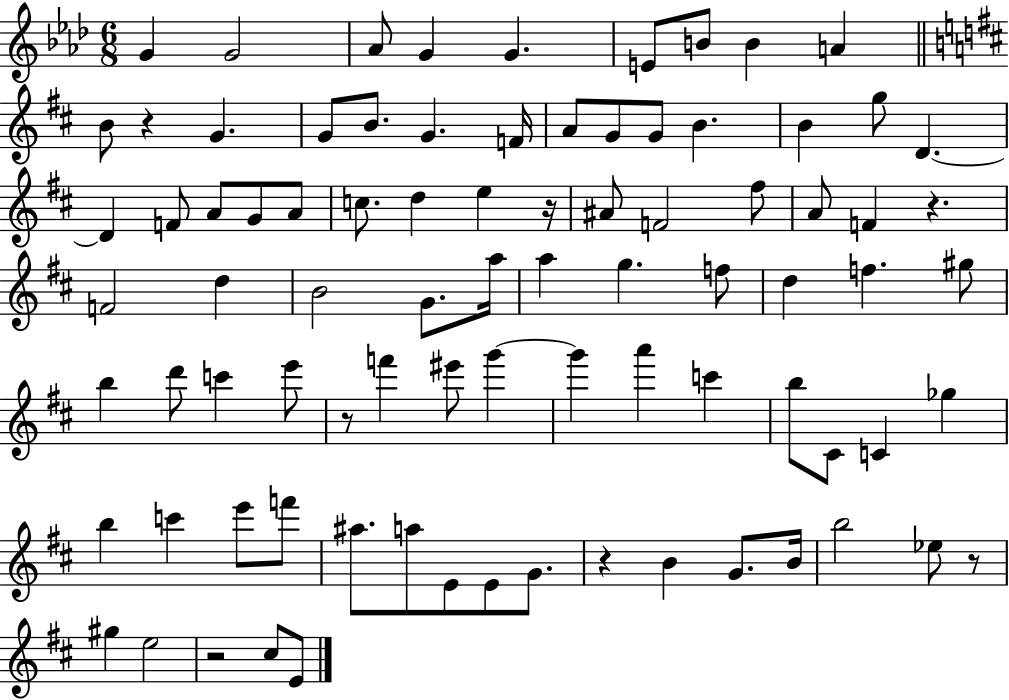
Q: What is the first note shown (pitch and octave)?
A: G4